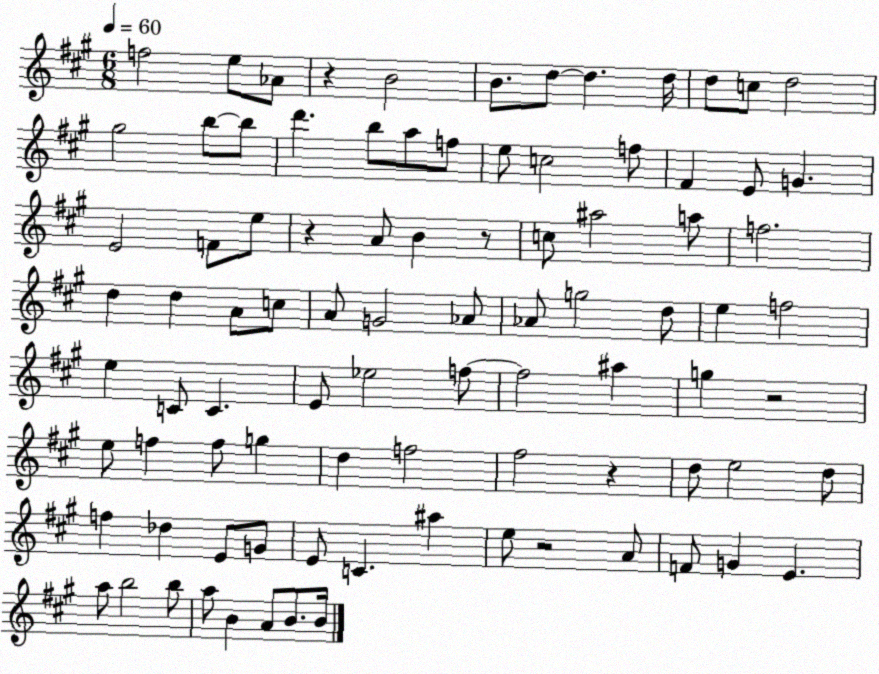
X:1
T:
M:6/8
L:1/8
Q:1/4=60
K:A
=f4 e _A | z2 B4 | B3/2 d- d3 d/2 | d =c d4 |
g4 b- b | d'3 b a =f | e =c4 =f | F2 E =G3 |
E4 =F e | z2 A B2 z | =c ^a4 =a | =f6 |
d2 d2 A =c | A =G4 _A | _A =g4 d | e2 =f4 |
e2 =C =C3 | E _e4 =f- | =f4 ^a2 | =g2 z4 |
e =f2 =f =g2 | d2 =f4 | f4 z2 | d e4 d |
=f2 _d2 E =G | E =C3 ^a2 | e z4 A | =F =G2 E3 |
a b4 b | a B2 A B3/2 B/2 |]